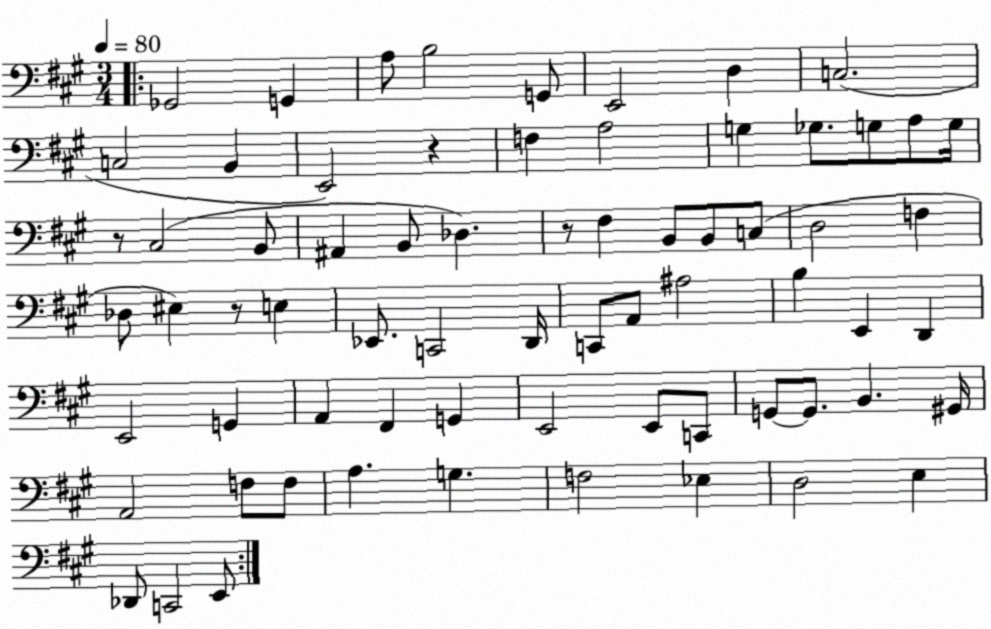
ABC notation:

X:1
T:
M:3/4
L:1/8
Q:1/4=80
K:A clef=bass
|: _G,,4 =G,,2 | A, B,4 =G,, | E,,4 D,2 | (=C,6 |
=C,4 B,,2 | E,,4) z2 | =F,2 A,4 | =G,2 _G,3/2 =G, A, =G,/2 |
z (C,4 B,, | ^A,,2 B,, _D,3) | z F,2 B,, B,, (=C, | D,4 =F,2 |
_D, ^E,2) z =E,2 | _E,,3/2 =C,,4 D,,/2 | =C,, A,, ^A,4 | B,2 E,,2 D,,2 |
E,,4 =G,,2 | A,,2 F,,2 =G,,2 | E,,4 E,, =C,, | =G,,- =G,,3/2 B,,3 ^G,,/2 |
A,,4 =F, =F, | A,3 =G,3 | =F,4 _E,2 | D,4 E,2 |
_D,, =C,,4 E,, :|